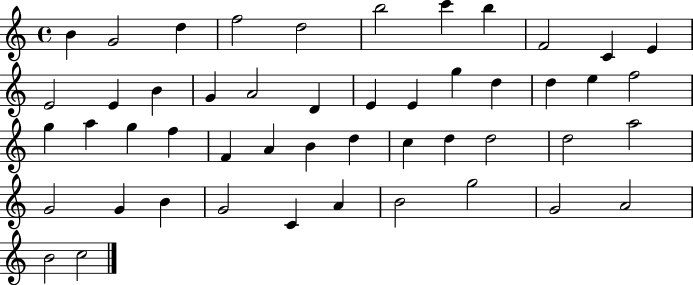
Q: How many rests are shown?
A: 0